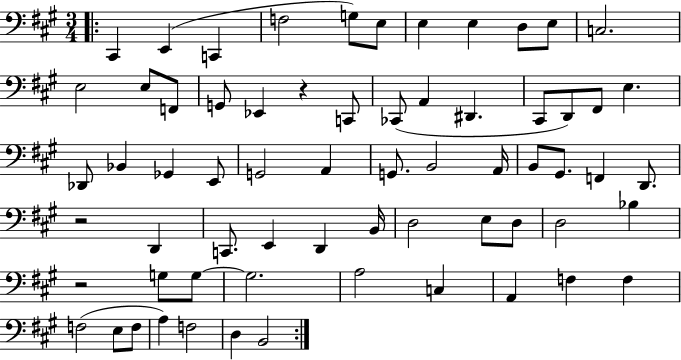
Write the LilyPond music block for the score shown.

{
  \clef bass
  \numericTimeSignature
  \time 3/4
  \key a \major
  \repeat volta 2 { \bar ".|:" cis,4 e,4( c,4 | f2 g8) e8 | e4 e4 d8 e8 | c2. | \break e2 e8 f,8 | g,8 ees,4 r4 c,8 | ces,8( a,4 dis,4. | cis,8 d,8) fis,8 e4. | \break des,8 bes,4 ges,4 e,8 | g,2 a,4 | g,8. b,2 a,16 | b,8 gis,8. f,4 d,8. | \break r2 d,4 | c,8. e,4 d,4 b,16 | d2 e8 d8 | d2 bes4 | \break r2 g8 g8~ | g2. | a2 c4 | a,4 f4 f4 | \break f2( e8 f8 | a4) f2 | d4 b,2 | }
}